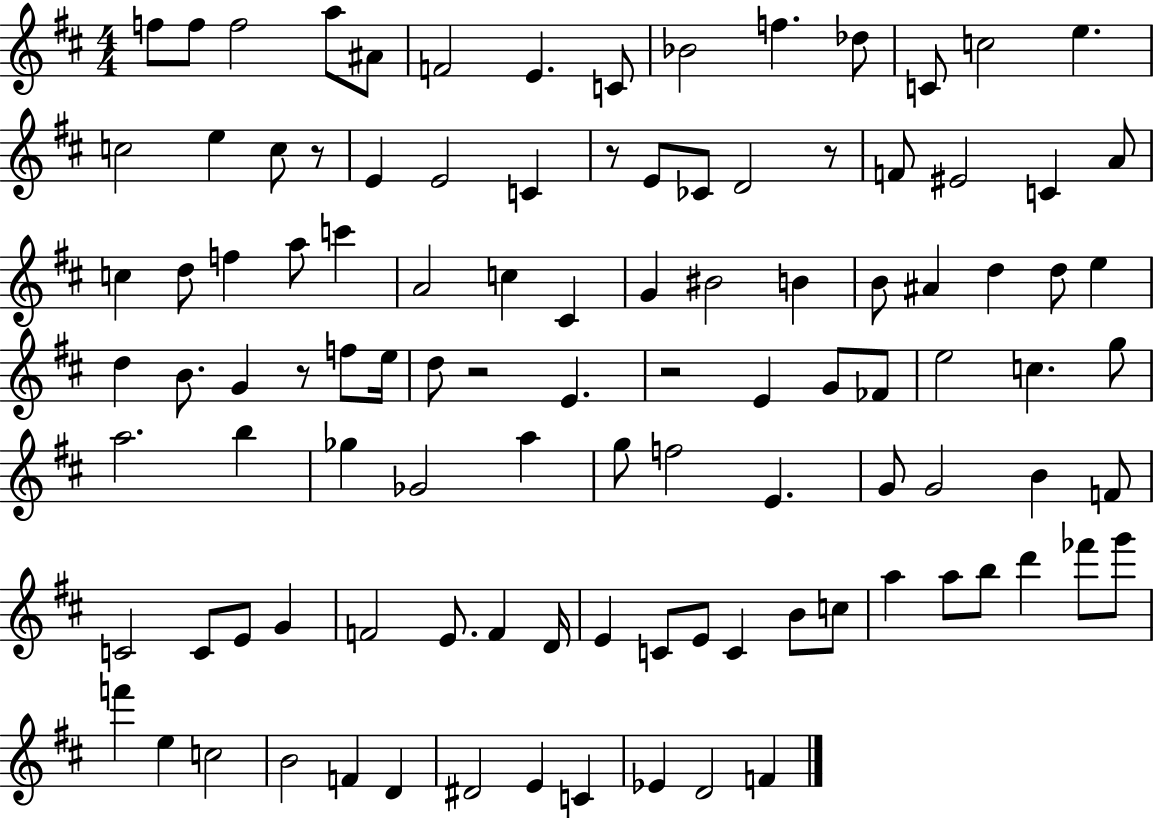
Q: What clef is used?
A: treble